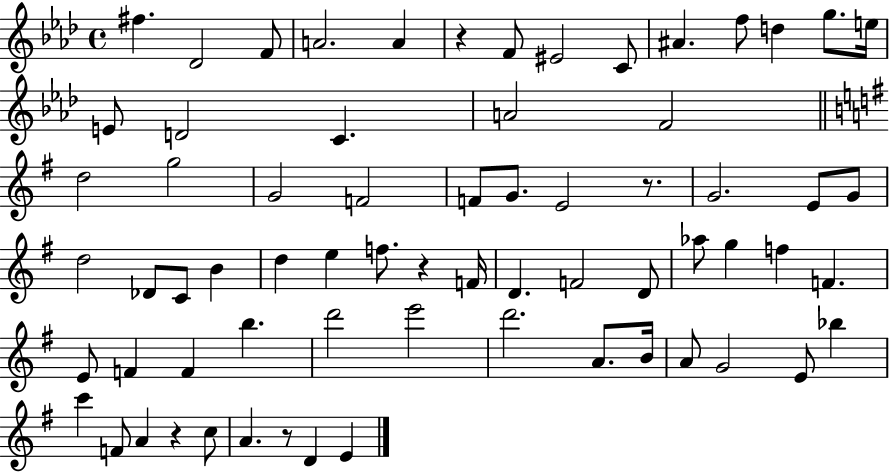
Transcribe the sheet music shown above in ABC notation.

X:1
T:
M:C
L:1/8
K:Ab
^f3 D4 =F | =A6 =A2 | z2 F ^E4 C | ^A3 f =d2 g3/2 =e/2 |
=E =D4 C3 | =A4 F4 ||
K:Em
d4 g4 | G4 =F4 | =F G3/2 E4 z3/2 | G6 E G |
d4 _D C B2 | d2 e2 =f3/2 z2 =F/2 | D3 =F4 D | _a g2 =f2 =F3 |
E =F2 =F2 b3 | d'4 e'4 | d'6 A3/2 B/2 | A G4 E _b2 |
c'2 =F A2 z2 c | A3 z D2 E2 |]